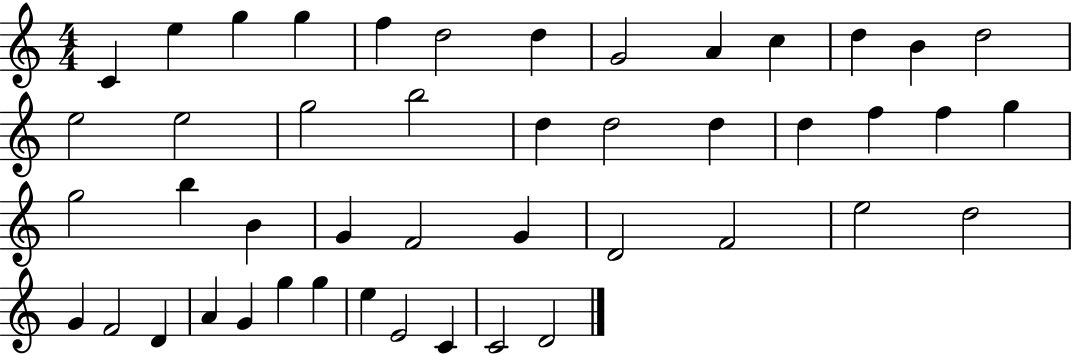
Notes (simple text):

C4/q E5/q G5/q G5/q F5/q D5/h D5/q G4/h A4/q C5/q D5/q B4/q D5/h E5/h E5/h G5/h B5/h D5/q D5/h D5/q D5/q F5/q F5/q G5/q G5/h B5/q B4/q G4/q F4/h G4/q D4/h F4/h E5/h D5/h G4/q F4/h D4/q A4/q G4/q G5/q G5/q E5/q E4/h C4/q C4/h D4/h